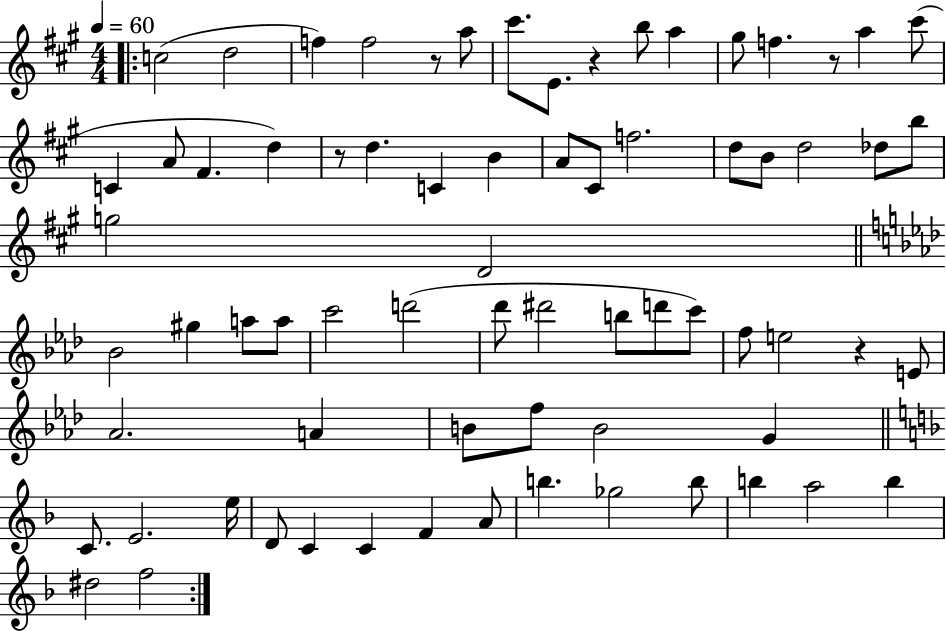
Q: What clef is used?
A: treble